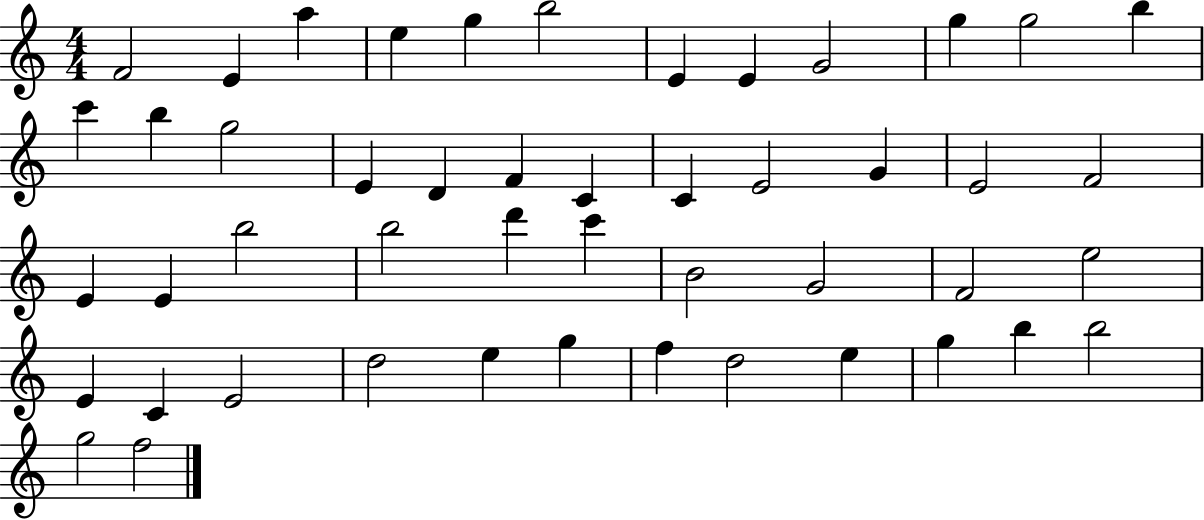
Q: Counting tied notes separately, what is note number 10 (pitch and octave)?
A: G5